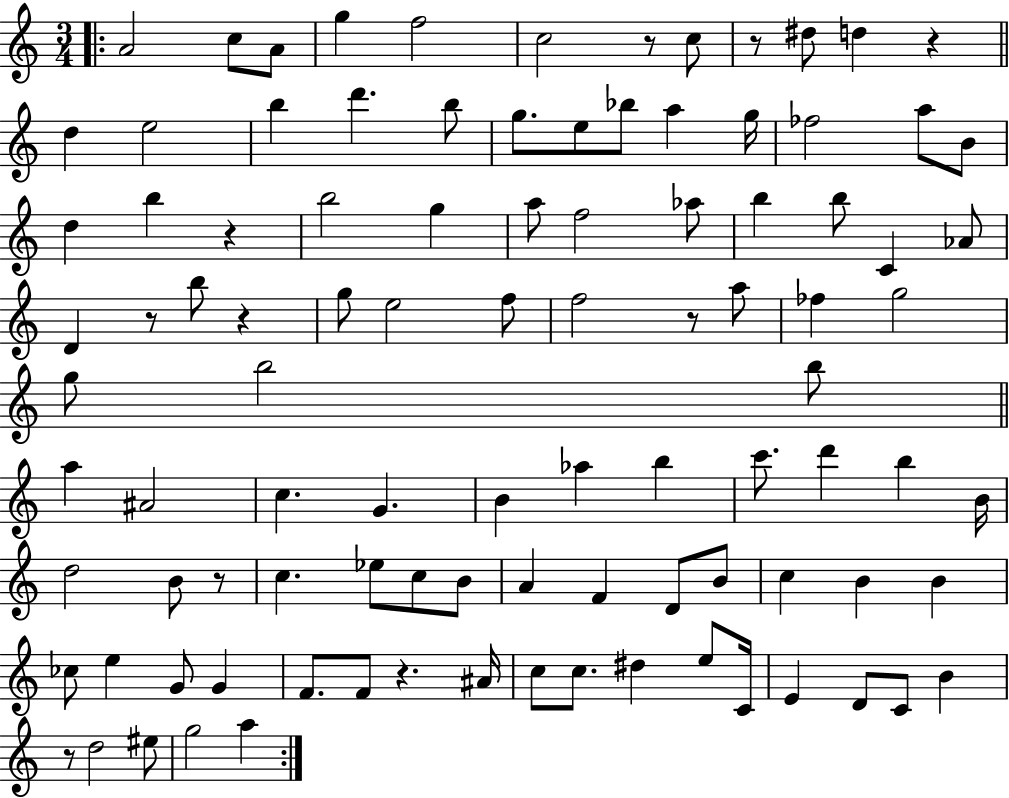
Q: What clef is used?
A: treble